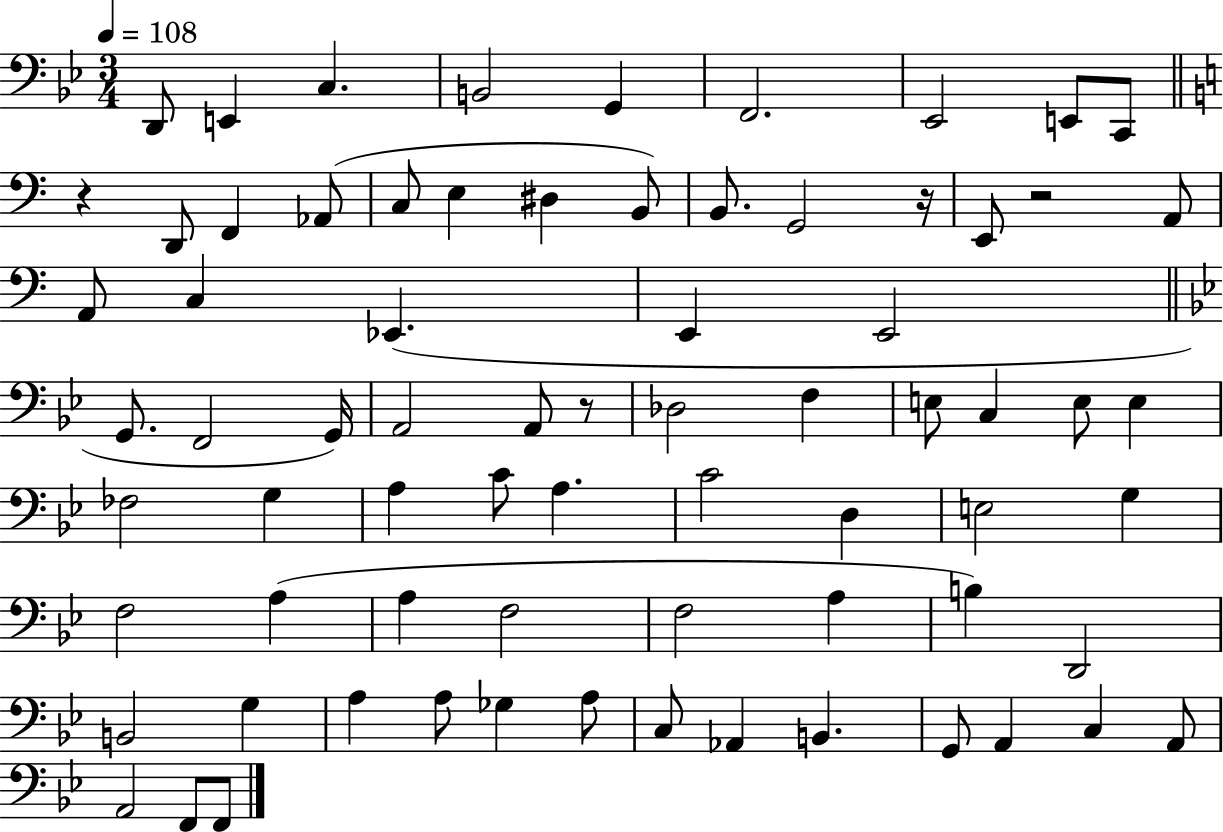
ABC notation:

X:1
T:
M:3/4
L:1/8
Q:1/4=108
K:Bb clef=bass
D,, =E,,2 C,3 | =B,,4 G,,2 | F,,6 | E,,4 =E,, C,, ||
K:C clef=bass
z2 D,, F,,2 (_A,, | C, E,2 ^D,2 B,,) | B,,3/2 G,,4 z/2 | E,, z4 A,, |
A,, C,2 (_E,,3 | E,,2 E,,4 ||
K:Bb clef=bass
G,,3/2 F,,4 G,,/2) | A,,4 A,, z | _D,4 F,2 | =E, C,2 =E, =E,2 |
_F,4 G,2 | A,2 C A,3 | C4 D,2 | =E,4 G,2 |
F,4 (A,2 | A,2 F,4 | F,4 A,2 | =B,2) D,,4 |
=B,,4 G,2 | A,2 A, _G,2 A, | C, _A,,2 =B,,3 | G,, A,,2 C,2 A,, |
A,,4 F,, F,, |]